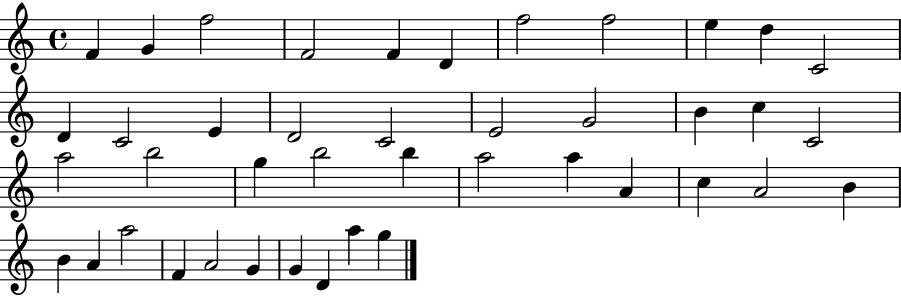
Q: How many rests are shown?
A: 0